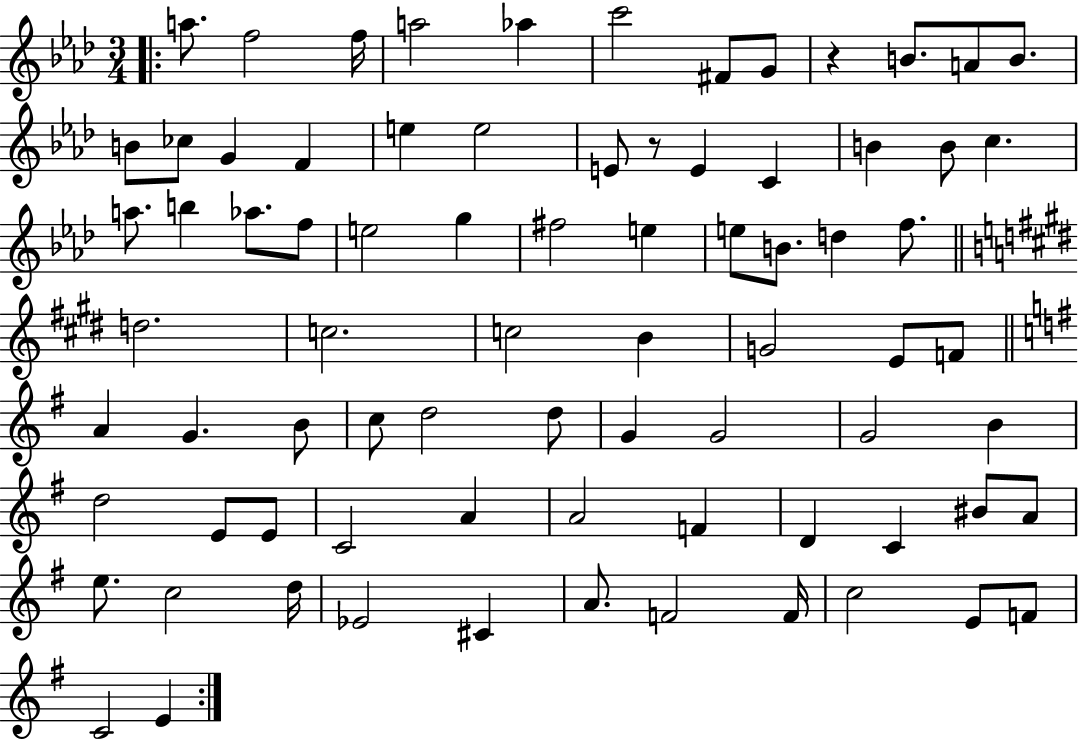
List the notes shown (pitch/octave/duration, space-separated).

A5/e. F5/h F5/s A5/h Ab5/q C6/h F#4/e G4/e R/q B4/e. A4/e B4/e. B4/e Cb5/e G4/q F4/q E5/q E5/h E4/e R/e E4/q C4/q B4/q B4/e C5/q. A5/e. B5/q Ab5/e. F5/e E5/h G5/q F#5/h E5/q E5/e B4/e. D5/q F5/e. D5/h. C5/h. C5/h B4/q G4/h E4/e F4/e A4/q G4/q. B4/e C5/e D5/h D5/e G4/q G4/h G4/h B4/q D5/h E4/e E4/e C4/h A4/q A4/h F4/q D4/q C4/q B#4/e A4/e E5/e. C5/h D5/s Eb4/h C#4/q A4/e. F4/h F4/s C5/h E4/e F4/e C4/h E4/q